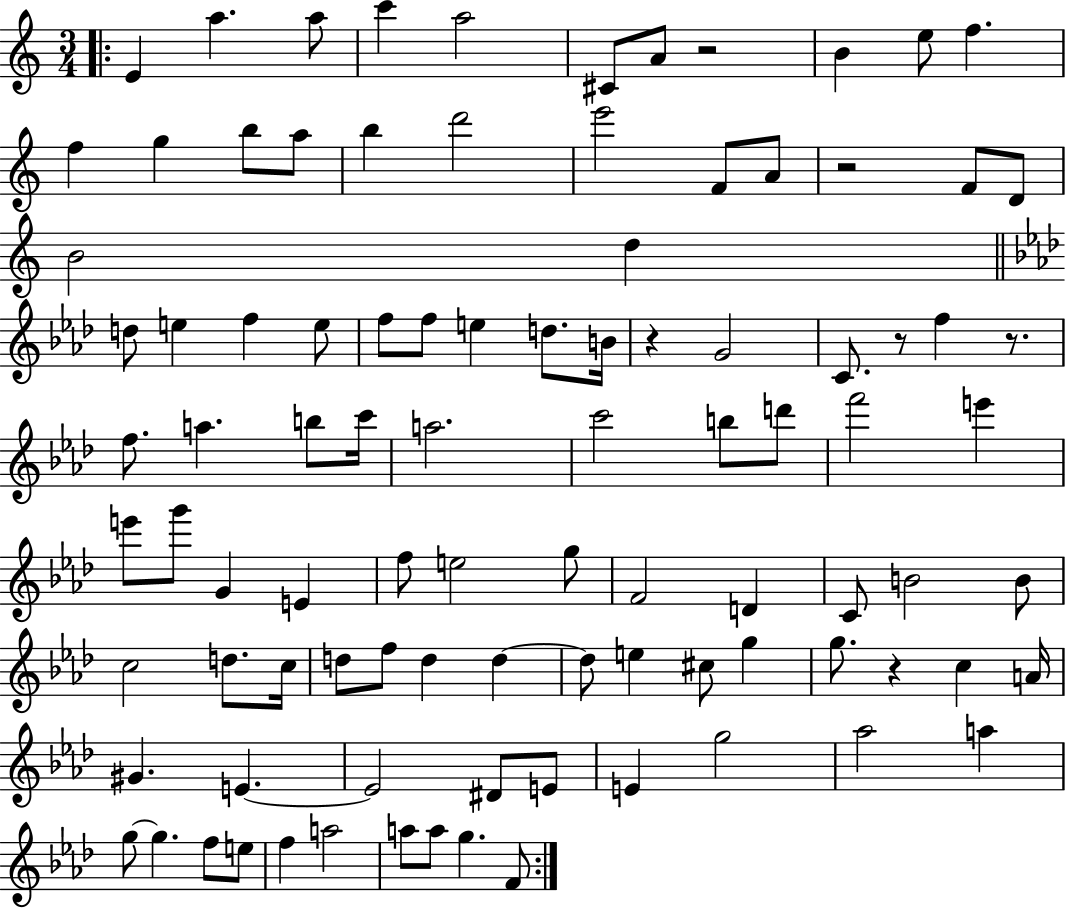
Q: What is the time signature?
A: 3/4